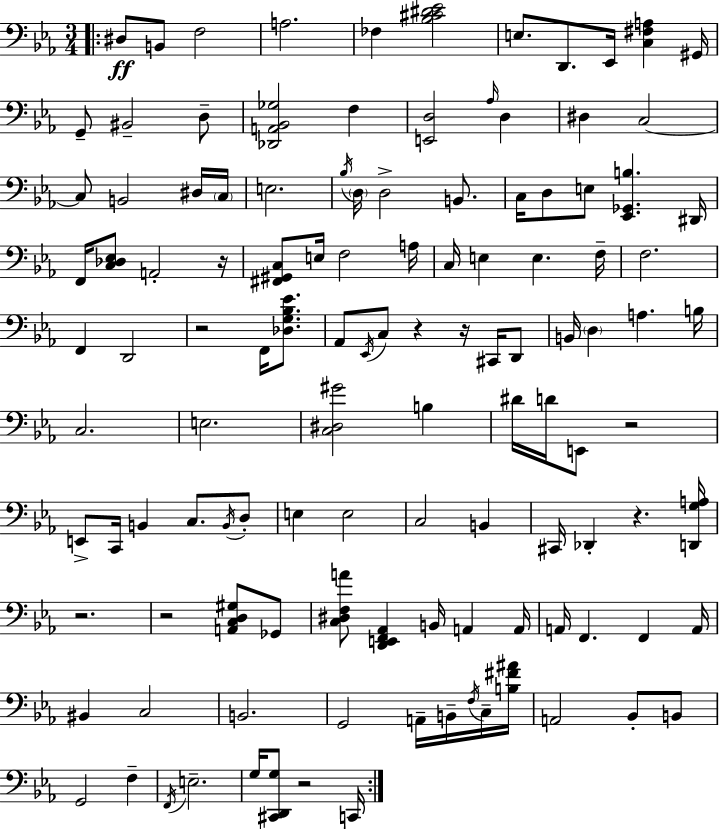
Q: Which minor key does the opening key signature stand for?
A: C minor